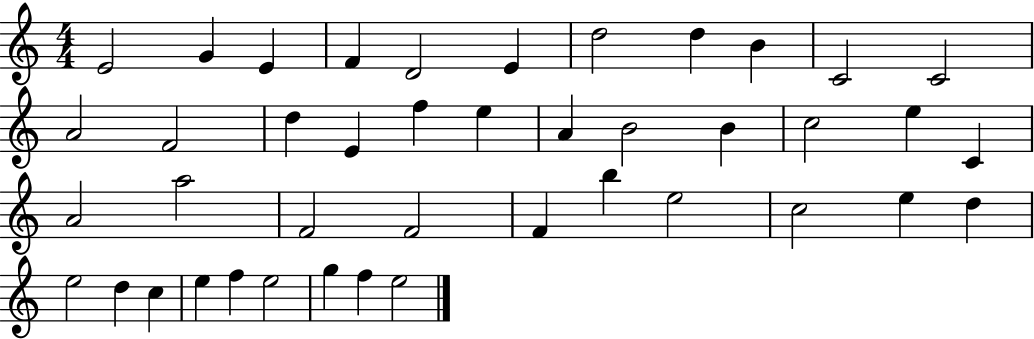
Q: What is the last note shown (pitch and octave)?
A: E5